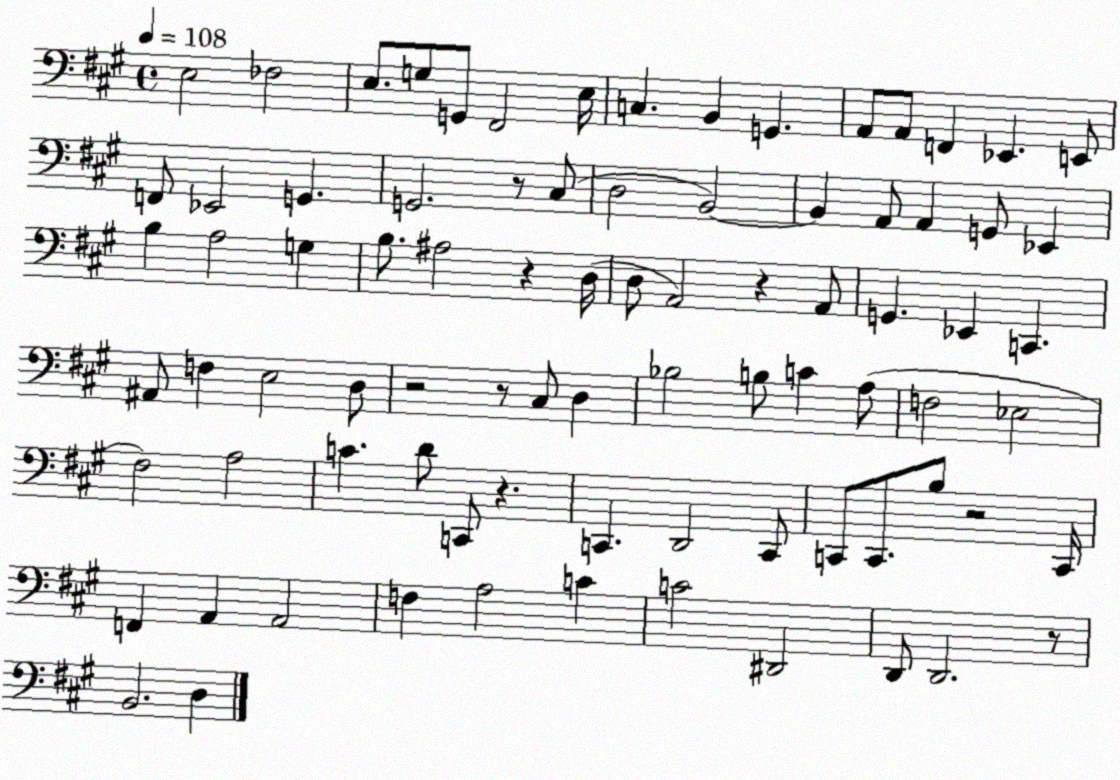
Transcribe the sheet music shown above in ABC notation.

X:1
T:
M:C
L:1/8
Q:1/4=108
K:A clef=bass
E,4 _F,4 | E,3/2 =G, =G,, F,,4 E,/2 | =C,3 B,,2 =G,,3 | A,, A,, =F,,2 _E,,3 =E,, |
=F,, _E,,4 =G,,3 | =G,,6 z (C, | D,4 B,,4-) | B,,2 A,, A,,2 =G,, _E,,2 |
B,2 A,4 =G,2 | B,3/2 ^A,4 z2 (D,/2 | D, A,,4) z2 A,, | =G,,3 _E,,2 =C,,3 |
^A,, =F,2 E,4 D, | z4 z C, D,2 | _B,4 =B, =C2 (A, | =F,4 _E,4 |
F,4) A,4 | =C3 D =C,, z3 | =C,,3 D,,4 =C,, | =C,, =C,,3/2 B, z4 =C,,/2 |
=F,,2 A,,2 A,,4 | =F,2 A,4 =C2 | =C4 ^D,,4 | D,, D,,6 z |
B,,6 D,2 |]